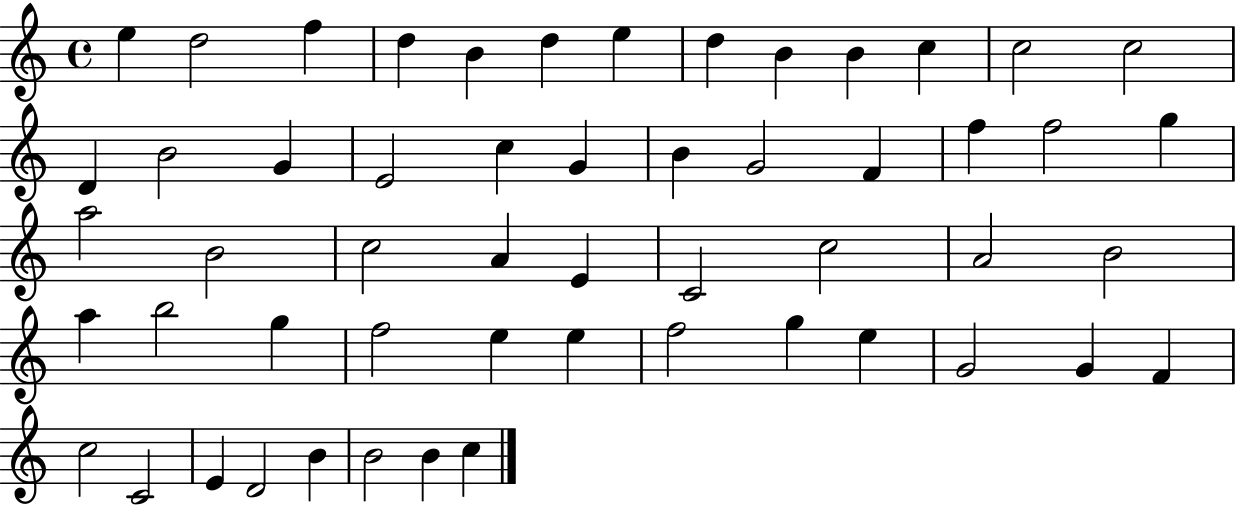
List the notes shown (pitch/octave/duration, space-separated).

E5/q D5/h F5/q D5/q B4/q D5/q E5/q D5/q B4/q B4/q C5/q C5/h C5/h D4/q B4/h G4/q E4/h C5/q G4/q B4/q G4/h F4/q F5/q F5/h G5/q A5/h B4/h C5/h A4/q E4/q C4/h C5/h A4/h B4/h A5/q B5/h G5/q F5/h E5/q E5/q F5/h G5/q E5/q G4/h G4/q F4/q C5/h C4/h E4/q D4/h B4/q B4/h B4/q C5/q